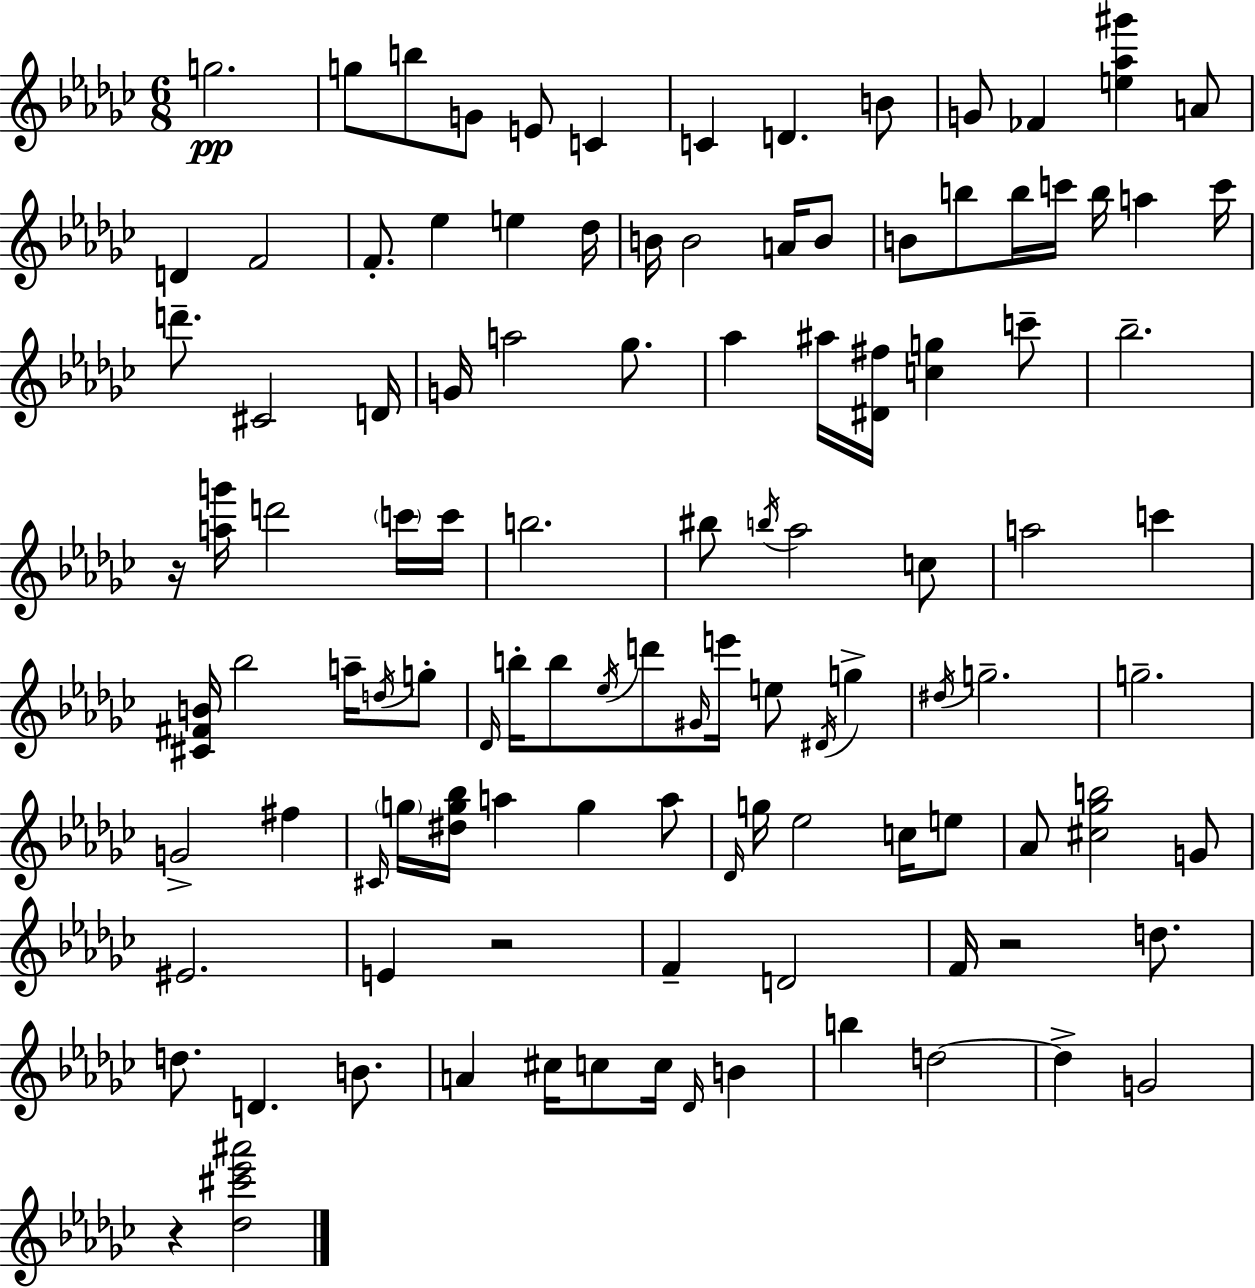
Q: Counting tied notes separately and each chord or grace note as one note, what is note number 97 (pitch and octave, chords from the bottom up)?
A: A4